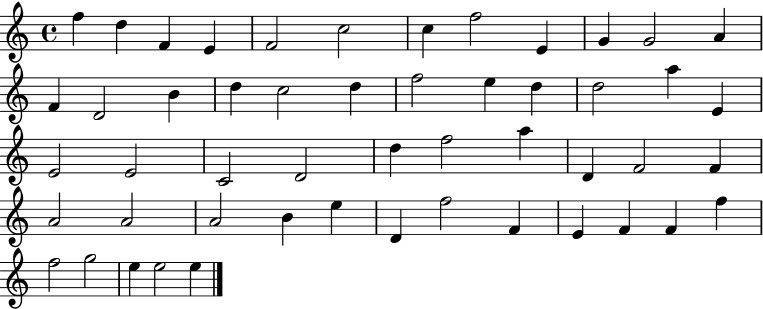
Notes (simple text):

F5/q D5/q F4/q E4/q F4/h C5/h C5/q F5/h E4/q G4/q G4/h A4/q F4/q D4/h B4/q D5/q C5/h D5/q F5/h E5/q D5/q D5/h A5/q E4/q E4/h E4/h C4/h D4/h D5/q F5/h A5/q D4/q F4/h F4/q A4/h A4/h A4/h B4/q E5/q D4/q F5/h F4/q E4/q F4/q F4/q F5/q F5/h G5/h E5/q E5/h E5/q